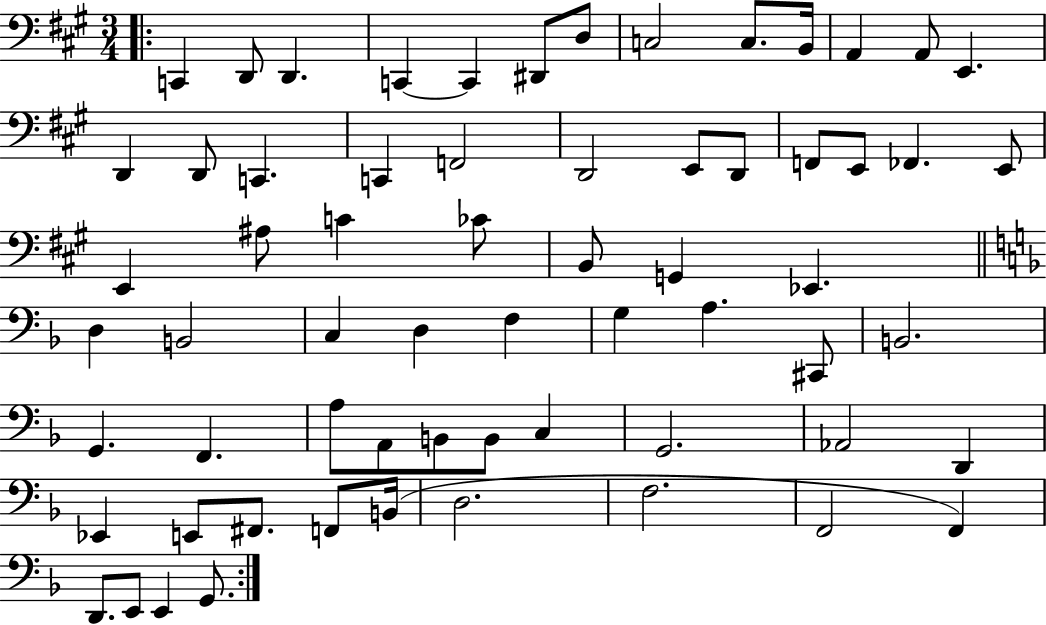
X:1
T:
M:3/4
L:1/8
K:A clef=bass
|: =C,,2 D,, D,,3 | =C,,2- =C,,2 ^D,, =D, | =C,4 =C,3/2 B,,/2 | A,,2 A,, E,,3 |
D,,2 D,, =C,,3 | =C,,2 =F,,4 | D,,4 E,, D,, | =F,, E,, _F,,3 E,, |
E,,2 ^A, =C2 _C | B,, =G,,2 _E,,3 ||
K:F clef=bass
D,2 =B,,4 | C,2 D,2 F,2 | G,2 A,3 ^C,, | =B,,6 |
G,,3 F,,3 | A, A,, =B,, =B,, C,2 | G,,6 | _A,,4 D,,2 |
_E,,2 =E,, ^F,,3/2 =F,, (=B,,/2 | D,6 | F,6 | F,,4 F,,2) |
D,,3/2 E,, E,,2 G,,3/2 :|